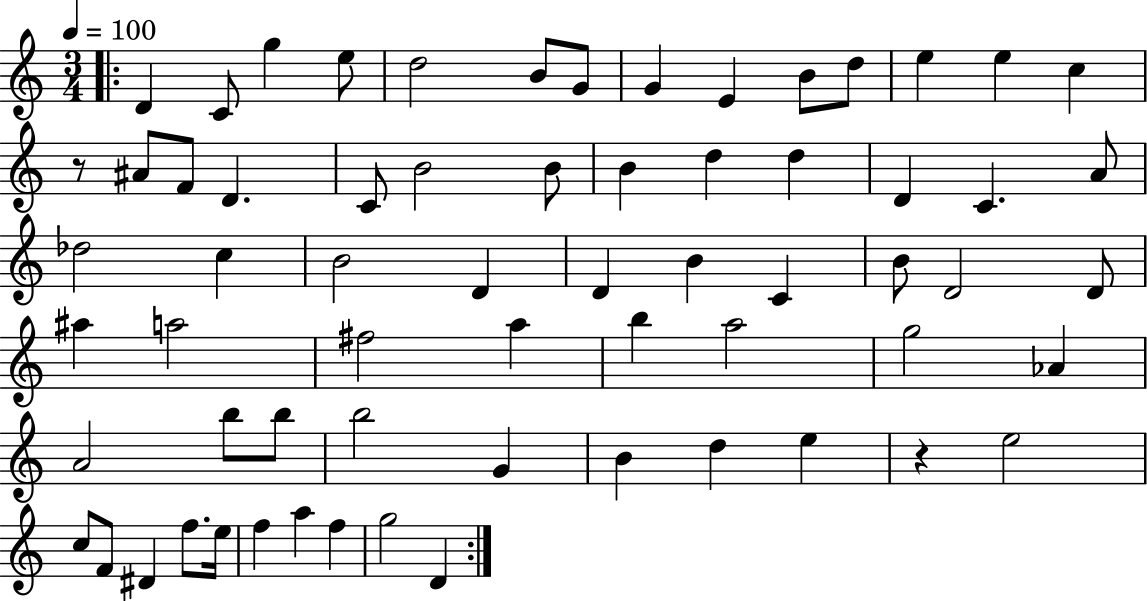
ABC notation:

X:1
T:
M:3/4
L:1/8
Q:1/4=100
K:C
|: D2 C g2 e | d4 B G | G2 E2 B d | e2 e2 c2 |
z ^A F D3 | C B4 B | B2 d2 d2 | D2 C3 A |
_d4 c2 | B4 D2 | D2 B2 C2 | B D4 D |
^a2 =a4 | ^f4 a2 | b2 a4 | g4 _A2 |
A4 b b | b4 G2 | B2 d2 e2 | z2 e4 |
c F ^D2 f3/2 e/2 | f2 a2 f2 | g4 D2 :|